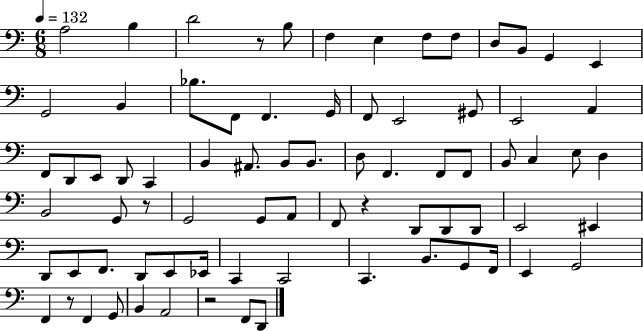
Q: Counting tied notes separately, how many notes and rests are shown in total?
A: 77